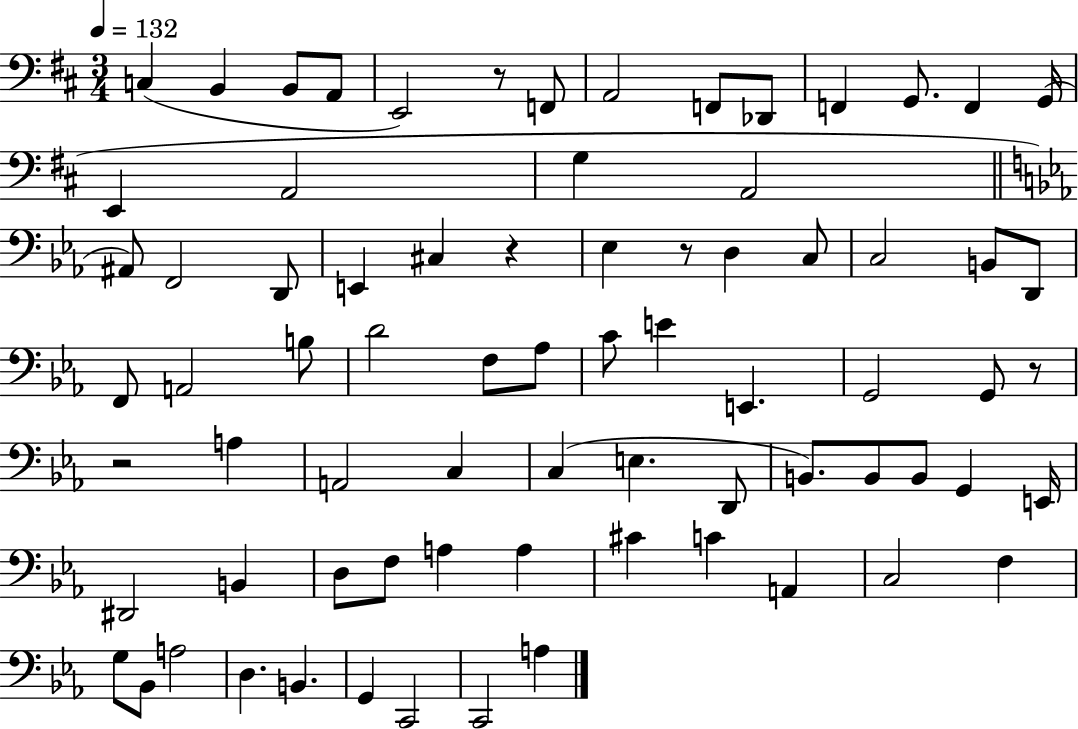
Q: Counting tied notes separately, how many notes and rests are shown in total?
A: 75